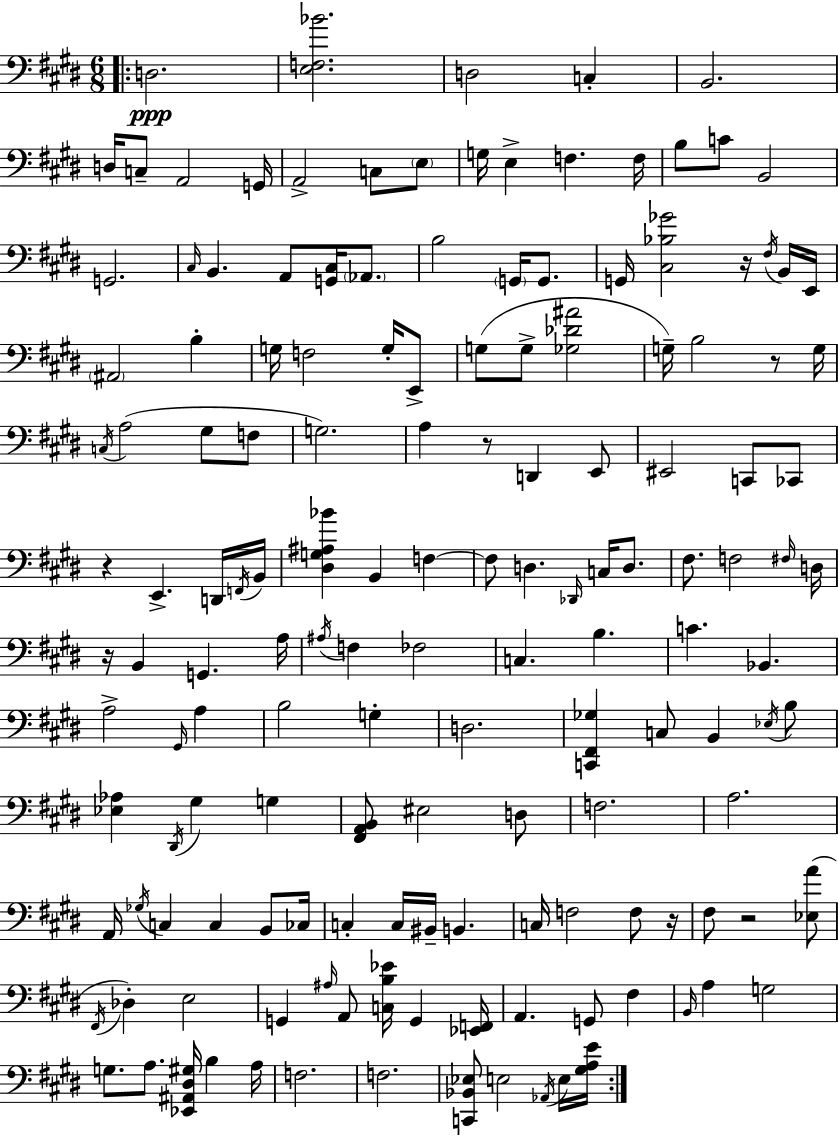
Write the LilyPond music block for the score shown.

{
  \clef bass
  \numericTimeSignature
  \time 6/8
  \key e \major
  \repeat volta 2 { \bar ".|:" d2.\ppp | <e f bes'>2. | d2 c4-. | b,2. | \break d16 c8-- a,2 g,16 | a,2-> c8 \parenthesize e8 | g16 e4-> f4. f16 | b8 c'8 b,2 | \break g,2. | \grace { cis16 } b,4. a,8 <g, cis>16 \parenthesize aes,8. | b2 \parenthesize g,16 g,8. | g,16 <cis bes ges'>2 r16 \acciaccatura { fis16 } b,16 e,16 | \break \parenthesize ais,2 b4-. | g16 f2 g16-. e,8-> | g8( g8-> <ges des' ais'>2 | g16--) b2 r8 g16 | \break \acciaccatura { c16 }( a2 gis8 f8 | g2.) | a4 r8 d,4 e,8 | eis,2 c,8 ces,8 | \break r4 e,4.-> d,16 \acciaccatura { f,16 } b,16 | <dis g ais bes'>4 b,4 f4~ | f8 d4. \grace { des,16 } c16 d8. | fis8. f2 \grace { fis16 } d16 | \break r16 b,4 g,4. a16 | \acciaccatura { ais16 } f4 fes2 | c4. b4. | c'4. bes,4. | \break a2-> \grace { gis,16 } a4 | b2 g4-. | d2. | <c, fis, ges>4 c8 b,4 \acciaccatura { ees16 } b8 | \break <ees aes>4 \acciaccatura { dis,16 } gis4 g4 | <fis, a, b,>8 eis2 d8 | f2. | a2. | \break a,16 \acciaccatura { ges16 } c4 c4 b,8 ces16 | c4-. c16 bis,16-- b,4. | c16 f2 f8 r16 | fis8 r2 <ees a'>8( | \break \acciaccatura { fis,16 } des4-.) e2 | g,4 \grace { ais16 } a,8 <c b ees'>16 g,4 <ees, f,>16 | a,4. g,8 fis4 | \grace { b,16 } a4 g2 | \break g8. a8. <ees, ais, dis gis>16 b4 a16 | f2. | f2. | <c, bes, ees>8 e2 \acciaccatura { aes,16 } e16 <gis a e'>16 | \break }
}